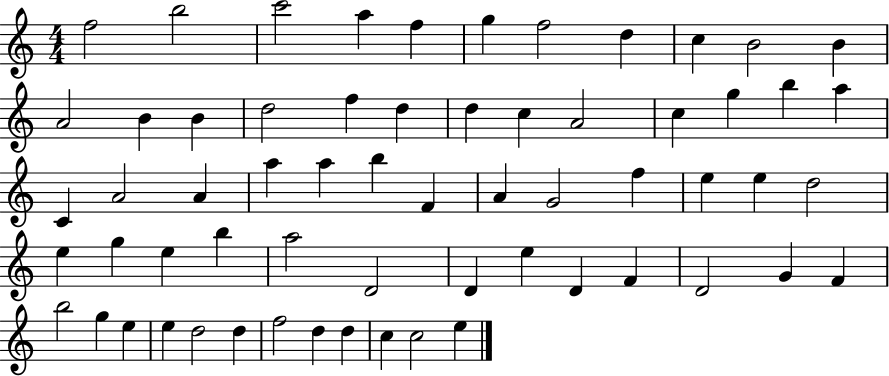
F5/h B5/h C6/h A5/q F5/q G5/q F5/h D5/q C5/q B4/h B4/q A4/h B4/q B4/q D5/h F5/q D5/q D5/q C5/q A4/h C5/q G5/q B5/q A5/q C4/q A4/h A4/q A5/q A5/q B5/q F4/q A4/q G4/h F5/q E5/q E5/q D5/h E5/q G5/q E5/q B5/q A5/h D4/h D4/q E5/q D4/q F4/q D4/h G4/q F4/q B5/h G5/q E5/q E5/q D5/h D5/q F5/h D5/q D5/q C5/q C5/h E5/q